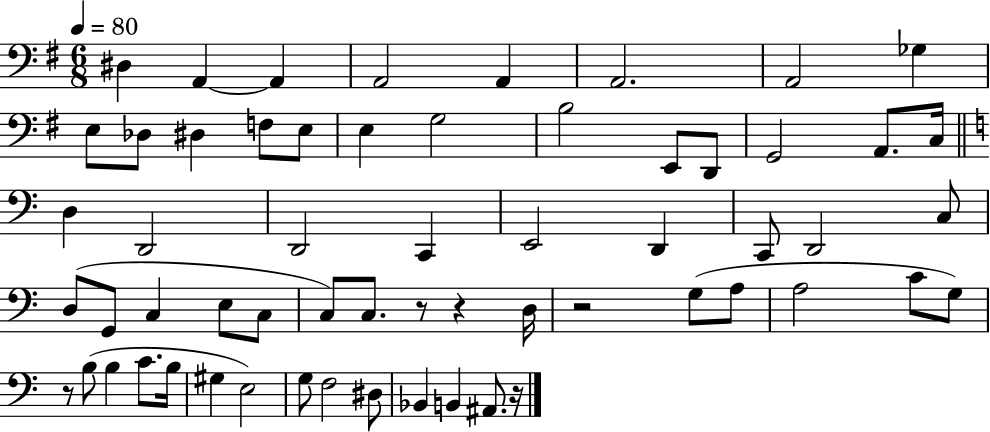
D#3/q A2/q A2/q A2/h A2/q A2/h. A2/h Gb3/q E3/e Db3/e D#3/q F3/e E3/e E3/q G3/h B3/h E2/e D2/e G2/h A2/e. C3/s D3/q D2/h D2/h C2/q E2/h D2/q C2/e D2/h C3/e D3/e G2/e C3/q E3/e C3/e C3/e C3/e. R/e R/q D3/s R/h G3/e A3/e A3/h C4/e G3/e R/e B3/e B3/q C4/e. B3/s G#3/q E3/h G3/e F3/h D#3/e Bb2/q B2/q A#2/e. R/s